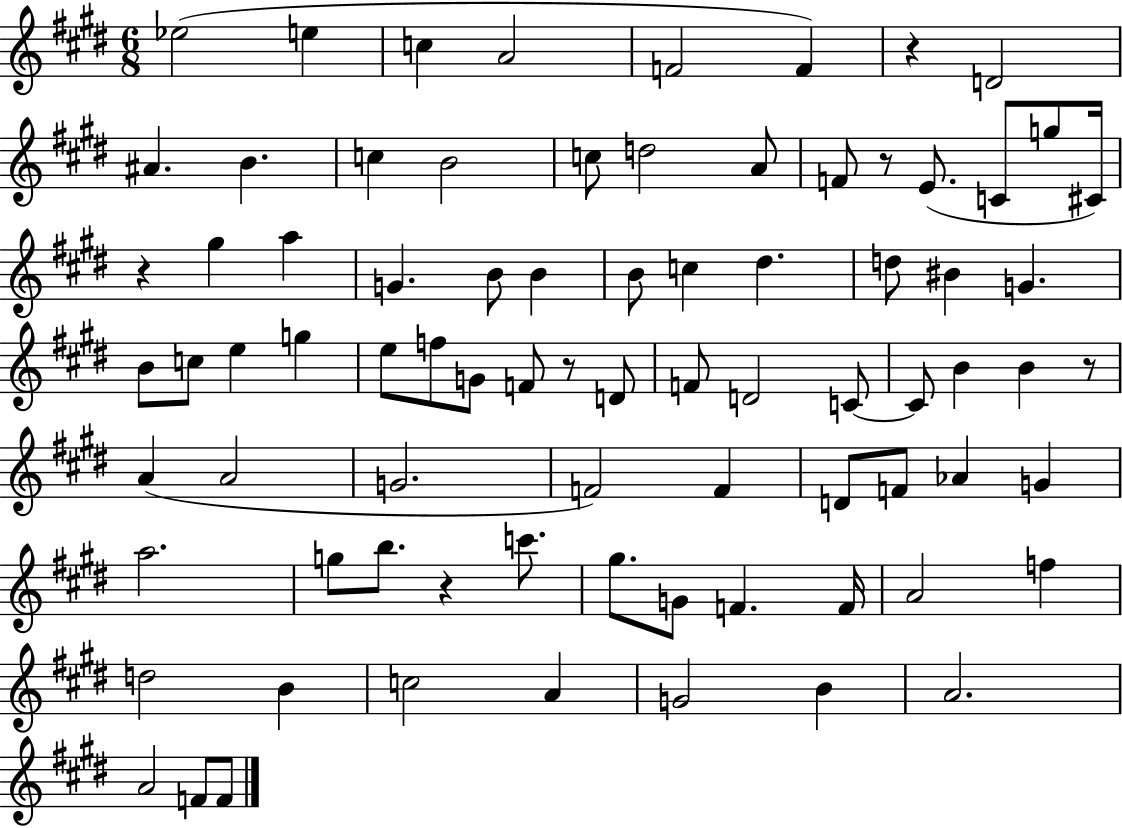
X:1
T:
M:6/8
L:1/8
K:E
(_e4 =e2 | =c2 A4 | =F4 =F2) | z2 =D4 |
^A3 B3 | =c2 B4 | =c =d4 A | =F z (E3/2 =C =g ^C/2) |
z2 g2 a2 | =G3 B B2 | B =c2 d3 | =d ^B2 =G3 |
B =c e2 =g2 | e =f =G =F z =D | =F =D4 =C- | =C B2 B2 z |
(A2 A4 | =G6 | =F4) =F2 | =D =F _A2 =G2 |
a6 | =g b3/2 z2 =c'3/2 | g3/2 =G =F3 =F/2 | A4 =f2 |
=d4 B2 | =c4 A2 | =G4 B2 | A6 |
A4 =F =F |]